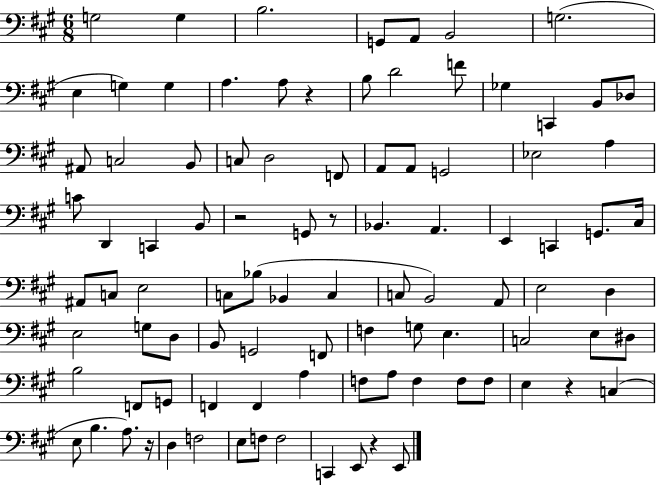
X:1
T:
M:6/8
L:1/8
K:A clef=bass
=G,4 =G,2 | B,6 | =G,, A,, B,,4 | (=G,6 |
E,2 =G,2) =G,2 | A,3 A, z2 | B, D4 =F | _G,2 =C,,2 B,, _D, |
^A,, =C,4 B,, | =C, D,4 =F,, | A,, A,, =G,,4 | _E,4 A,2 |
=C D,,2 =C,,2 B,, | z4 =G,, z | _B,,3 A,,3 | E,,2 =C,,2 =G,,3/2 ^C,/2 |
^A,, =C, E,4 | =C, (_B, _B,,2 =C,2 | =C, B,,4) A,, | E,4 D,2 |
E,4 =G, D, | B,, =G,,4 =F,, | =F,2 =G, E,3 | =C,4 E, ^D, |
B,4 =F,, =G,, | =F,,2 =F,,2 A,2 | =F, A, =F,2 =F, =F, | E,2 z2 (=C,2 |
E, B,3 A,3/2) z/2 | D,2 =F,4 | E, =F, =F,4 | =C,,2 E,, z2 E,, |]